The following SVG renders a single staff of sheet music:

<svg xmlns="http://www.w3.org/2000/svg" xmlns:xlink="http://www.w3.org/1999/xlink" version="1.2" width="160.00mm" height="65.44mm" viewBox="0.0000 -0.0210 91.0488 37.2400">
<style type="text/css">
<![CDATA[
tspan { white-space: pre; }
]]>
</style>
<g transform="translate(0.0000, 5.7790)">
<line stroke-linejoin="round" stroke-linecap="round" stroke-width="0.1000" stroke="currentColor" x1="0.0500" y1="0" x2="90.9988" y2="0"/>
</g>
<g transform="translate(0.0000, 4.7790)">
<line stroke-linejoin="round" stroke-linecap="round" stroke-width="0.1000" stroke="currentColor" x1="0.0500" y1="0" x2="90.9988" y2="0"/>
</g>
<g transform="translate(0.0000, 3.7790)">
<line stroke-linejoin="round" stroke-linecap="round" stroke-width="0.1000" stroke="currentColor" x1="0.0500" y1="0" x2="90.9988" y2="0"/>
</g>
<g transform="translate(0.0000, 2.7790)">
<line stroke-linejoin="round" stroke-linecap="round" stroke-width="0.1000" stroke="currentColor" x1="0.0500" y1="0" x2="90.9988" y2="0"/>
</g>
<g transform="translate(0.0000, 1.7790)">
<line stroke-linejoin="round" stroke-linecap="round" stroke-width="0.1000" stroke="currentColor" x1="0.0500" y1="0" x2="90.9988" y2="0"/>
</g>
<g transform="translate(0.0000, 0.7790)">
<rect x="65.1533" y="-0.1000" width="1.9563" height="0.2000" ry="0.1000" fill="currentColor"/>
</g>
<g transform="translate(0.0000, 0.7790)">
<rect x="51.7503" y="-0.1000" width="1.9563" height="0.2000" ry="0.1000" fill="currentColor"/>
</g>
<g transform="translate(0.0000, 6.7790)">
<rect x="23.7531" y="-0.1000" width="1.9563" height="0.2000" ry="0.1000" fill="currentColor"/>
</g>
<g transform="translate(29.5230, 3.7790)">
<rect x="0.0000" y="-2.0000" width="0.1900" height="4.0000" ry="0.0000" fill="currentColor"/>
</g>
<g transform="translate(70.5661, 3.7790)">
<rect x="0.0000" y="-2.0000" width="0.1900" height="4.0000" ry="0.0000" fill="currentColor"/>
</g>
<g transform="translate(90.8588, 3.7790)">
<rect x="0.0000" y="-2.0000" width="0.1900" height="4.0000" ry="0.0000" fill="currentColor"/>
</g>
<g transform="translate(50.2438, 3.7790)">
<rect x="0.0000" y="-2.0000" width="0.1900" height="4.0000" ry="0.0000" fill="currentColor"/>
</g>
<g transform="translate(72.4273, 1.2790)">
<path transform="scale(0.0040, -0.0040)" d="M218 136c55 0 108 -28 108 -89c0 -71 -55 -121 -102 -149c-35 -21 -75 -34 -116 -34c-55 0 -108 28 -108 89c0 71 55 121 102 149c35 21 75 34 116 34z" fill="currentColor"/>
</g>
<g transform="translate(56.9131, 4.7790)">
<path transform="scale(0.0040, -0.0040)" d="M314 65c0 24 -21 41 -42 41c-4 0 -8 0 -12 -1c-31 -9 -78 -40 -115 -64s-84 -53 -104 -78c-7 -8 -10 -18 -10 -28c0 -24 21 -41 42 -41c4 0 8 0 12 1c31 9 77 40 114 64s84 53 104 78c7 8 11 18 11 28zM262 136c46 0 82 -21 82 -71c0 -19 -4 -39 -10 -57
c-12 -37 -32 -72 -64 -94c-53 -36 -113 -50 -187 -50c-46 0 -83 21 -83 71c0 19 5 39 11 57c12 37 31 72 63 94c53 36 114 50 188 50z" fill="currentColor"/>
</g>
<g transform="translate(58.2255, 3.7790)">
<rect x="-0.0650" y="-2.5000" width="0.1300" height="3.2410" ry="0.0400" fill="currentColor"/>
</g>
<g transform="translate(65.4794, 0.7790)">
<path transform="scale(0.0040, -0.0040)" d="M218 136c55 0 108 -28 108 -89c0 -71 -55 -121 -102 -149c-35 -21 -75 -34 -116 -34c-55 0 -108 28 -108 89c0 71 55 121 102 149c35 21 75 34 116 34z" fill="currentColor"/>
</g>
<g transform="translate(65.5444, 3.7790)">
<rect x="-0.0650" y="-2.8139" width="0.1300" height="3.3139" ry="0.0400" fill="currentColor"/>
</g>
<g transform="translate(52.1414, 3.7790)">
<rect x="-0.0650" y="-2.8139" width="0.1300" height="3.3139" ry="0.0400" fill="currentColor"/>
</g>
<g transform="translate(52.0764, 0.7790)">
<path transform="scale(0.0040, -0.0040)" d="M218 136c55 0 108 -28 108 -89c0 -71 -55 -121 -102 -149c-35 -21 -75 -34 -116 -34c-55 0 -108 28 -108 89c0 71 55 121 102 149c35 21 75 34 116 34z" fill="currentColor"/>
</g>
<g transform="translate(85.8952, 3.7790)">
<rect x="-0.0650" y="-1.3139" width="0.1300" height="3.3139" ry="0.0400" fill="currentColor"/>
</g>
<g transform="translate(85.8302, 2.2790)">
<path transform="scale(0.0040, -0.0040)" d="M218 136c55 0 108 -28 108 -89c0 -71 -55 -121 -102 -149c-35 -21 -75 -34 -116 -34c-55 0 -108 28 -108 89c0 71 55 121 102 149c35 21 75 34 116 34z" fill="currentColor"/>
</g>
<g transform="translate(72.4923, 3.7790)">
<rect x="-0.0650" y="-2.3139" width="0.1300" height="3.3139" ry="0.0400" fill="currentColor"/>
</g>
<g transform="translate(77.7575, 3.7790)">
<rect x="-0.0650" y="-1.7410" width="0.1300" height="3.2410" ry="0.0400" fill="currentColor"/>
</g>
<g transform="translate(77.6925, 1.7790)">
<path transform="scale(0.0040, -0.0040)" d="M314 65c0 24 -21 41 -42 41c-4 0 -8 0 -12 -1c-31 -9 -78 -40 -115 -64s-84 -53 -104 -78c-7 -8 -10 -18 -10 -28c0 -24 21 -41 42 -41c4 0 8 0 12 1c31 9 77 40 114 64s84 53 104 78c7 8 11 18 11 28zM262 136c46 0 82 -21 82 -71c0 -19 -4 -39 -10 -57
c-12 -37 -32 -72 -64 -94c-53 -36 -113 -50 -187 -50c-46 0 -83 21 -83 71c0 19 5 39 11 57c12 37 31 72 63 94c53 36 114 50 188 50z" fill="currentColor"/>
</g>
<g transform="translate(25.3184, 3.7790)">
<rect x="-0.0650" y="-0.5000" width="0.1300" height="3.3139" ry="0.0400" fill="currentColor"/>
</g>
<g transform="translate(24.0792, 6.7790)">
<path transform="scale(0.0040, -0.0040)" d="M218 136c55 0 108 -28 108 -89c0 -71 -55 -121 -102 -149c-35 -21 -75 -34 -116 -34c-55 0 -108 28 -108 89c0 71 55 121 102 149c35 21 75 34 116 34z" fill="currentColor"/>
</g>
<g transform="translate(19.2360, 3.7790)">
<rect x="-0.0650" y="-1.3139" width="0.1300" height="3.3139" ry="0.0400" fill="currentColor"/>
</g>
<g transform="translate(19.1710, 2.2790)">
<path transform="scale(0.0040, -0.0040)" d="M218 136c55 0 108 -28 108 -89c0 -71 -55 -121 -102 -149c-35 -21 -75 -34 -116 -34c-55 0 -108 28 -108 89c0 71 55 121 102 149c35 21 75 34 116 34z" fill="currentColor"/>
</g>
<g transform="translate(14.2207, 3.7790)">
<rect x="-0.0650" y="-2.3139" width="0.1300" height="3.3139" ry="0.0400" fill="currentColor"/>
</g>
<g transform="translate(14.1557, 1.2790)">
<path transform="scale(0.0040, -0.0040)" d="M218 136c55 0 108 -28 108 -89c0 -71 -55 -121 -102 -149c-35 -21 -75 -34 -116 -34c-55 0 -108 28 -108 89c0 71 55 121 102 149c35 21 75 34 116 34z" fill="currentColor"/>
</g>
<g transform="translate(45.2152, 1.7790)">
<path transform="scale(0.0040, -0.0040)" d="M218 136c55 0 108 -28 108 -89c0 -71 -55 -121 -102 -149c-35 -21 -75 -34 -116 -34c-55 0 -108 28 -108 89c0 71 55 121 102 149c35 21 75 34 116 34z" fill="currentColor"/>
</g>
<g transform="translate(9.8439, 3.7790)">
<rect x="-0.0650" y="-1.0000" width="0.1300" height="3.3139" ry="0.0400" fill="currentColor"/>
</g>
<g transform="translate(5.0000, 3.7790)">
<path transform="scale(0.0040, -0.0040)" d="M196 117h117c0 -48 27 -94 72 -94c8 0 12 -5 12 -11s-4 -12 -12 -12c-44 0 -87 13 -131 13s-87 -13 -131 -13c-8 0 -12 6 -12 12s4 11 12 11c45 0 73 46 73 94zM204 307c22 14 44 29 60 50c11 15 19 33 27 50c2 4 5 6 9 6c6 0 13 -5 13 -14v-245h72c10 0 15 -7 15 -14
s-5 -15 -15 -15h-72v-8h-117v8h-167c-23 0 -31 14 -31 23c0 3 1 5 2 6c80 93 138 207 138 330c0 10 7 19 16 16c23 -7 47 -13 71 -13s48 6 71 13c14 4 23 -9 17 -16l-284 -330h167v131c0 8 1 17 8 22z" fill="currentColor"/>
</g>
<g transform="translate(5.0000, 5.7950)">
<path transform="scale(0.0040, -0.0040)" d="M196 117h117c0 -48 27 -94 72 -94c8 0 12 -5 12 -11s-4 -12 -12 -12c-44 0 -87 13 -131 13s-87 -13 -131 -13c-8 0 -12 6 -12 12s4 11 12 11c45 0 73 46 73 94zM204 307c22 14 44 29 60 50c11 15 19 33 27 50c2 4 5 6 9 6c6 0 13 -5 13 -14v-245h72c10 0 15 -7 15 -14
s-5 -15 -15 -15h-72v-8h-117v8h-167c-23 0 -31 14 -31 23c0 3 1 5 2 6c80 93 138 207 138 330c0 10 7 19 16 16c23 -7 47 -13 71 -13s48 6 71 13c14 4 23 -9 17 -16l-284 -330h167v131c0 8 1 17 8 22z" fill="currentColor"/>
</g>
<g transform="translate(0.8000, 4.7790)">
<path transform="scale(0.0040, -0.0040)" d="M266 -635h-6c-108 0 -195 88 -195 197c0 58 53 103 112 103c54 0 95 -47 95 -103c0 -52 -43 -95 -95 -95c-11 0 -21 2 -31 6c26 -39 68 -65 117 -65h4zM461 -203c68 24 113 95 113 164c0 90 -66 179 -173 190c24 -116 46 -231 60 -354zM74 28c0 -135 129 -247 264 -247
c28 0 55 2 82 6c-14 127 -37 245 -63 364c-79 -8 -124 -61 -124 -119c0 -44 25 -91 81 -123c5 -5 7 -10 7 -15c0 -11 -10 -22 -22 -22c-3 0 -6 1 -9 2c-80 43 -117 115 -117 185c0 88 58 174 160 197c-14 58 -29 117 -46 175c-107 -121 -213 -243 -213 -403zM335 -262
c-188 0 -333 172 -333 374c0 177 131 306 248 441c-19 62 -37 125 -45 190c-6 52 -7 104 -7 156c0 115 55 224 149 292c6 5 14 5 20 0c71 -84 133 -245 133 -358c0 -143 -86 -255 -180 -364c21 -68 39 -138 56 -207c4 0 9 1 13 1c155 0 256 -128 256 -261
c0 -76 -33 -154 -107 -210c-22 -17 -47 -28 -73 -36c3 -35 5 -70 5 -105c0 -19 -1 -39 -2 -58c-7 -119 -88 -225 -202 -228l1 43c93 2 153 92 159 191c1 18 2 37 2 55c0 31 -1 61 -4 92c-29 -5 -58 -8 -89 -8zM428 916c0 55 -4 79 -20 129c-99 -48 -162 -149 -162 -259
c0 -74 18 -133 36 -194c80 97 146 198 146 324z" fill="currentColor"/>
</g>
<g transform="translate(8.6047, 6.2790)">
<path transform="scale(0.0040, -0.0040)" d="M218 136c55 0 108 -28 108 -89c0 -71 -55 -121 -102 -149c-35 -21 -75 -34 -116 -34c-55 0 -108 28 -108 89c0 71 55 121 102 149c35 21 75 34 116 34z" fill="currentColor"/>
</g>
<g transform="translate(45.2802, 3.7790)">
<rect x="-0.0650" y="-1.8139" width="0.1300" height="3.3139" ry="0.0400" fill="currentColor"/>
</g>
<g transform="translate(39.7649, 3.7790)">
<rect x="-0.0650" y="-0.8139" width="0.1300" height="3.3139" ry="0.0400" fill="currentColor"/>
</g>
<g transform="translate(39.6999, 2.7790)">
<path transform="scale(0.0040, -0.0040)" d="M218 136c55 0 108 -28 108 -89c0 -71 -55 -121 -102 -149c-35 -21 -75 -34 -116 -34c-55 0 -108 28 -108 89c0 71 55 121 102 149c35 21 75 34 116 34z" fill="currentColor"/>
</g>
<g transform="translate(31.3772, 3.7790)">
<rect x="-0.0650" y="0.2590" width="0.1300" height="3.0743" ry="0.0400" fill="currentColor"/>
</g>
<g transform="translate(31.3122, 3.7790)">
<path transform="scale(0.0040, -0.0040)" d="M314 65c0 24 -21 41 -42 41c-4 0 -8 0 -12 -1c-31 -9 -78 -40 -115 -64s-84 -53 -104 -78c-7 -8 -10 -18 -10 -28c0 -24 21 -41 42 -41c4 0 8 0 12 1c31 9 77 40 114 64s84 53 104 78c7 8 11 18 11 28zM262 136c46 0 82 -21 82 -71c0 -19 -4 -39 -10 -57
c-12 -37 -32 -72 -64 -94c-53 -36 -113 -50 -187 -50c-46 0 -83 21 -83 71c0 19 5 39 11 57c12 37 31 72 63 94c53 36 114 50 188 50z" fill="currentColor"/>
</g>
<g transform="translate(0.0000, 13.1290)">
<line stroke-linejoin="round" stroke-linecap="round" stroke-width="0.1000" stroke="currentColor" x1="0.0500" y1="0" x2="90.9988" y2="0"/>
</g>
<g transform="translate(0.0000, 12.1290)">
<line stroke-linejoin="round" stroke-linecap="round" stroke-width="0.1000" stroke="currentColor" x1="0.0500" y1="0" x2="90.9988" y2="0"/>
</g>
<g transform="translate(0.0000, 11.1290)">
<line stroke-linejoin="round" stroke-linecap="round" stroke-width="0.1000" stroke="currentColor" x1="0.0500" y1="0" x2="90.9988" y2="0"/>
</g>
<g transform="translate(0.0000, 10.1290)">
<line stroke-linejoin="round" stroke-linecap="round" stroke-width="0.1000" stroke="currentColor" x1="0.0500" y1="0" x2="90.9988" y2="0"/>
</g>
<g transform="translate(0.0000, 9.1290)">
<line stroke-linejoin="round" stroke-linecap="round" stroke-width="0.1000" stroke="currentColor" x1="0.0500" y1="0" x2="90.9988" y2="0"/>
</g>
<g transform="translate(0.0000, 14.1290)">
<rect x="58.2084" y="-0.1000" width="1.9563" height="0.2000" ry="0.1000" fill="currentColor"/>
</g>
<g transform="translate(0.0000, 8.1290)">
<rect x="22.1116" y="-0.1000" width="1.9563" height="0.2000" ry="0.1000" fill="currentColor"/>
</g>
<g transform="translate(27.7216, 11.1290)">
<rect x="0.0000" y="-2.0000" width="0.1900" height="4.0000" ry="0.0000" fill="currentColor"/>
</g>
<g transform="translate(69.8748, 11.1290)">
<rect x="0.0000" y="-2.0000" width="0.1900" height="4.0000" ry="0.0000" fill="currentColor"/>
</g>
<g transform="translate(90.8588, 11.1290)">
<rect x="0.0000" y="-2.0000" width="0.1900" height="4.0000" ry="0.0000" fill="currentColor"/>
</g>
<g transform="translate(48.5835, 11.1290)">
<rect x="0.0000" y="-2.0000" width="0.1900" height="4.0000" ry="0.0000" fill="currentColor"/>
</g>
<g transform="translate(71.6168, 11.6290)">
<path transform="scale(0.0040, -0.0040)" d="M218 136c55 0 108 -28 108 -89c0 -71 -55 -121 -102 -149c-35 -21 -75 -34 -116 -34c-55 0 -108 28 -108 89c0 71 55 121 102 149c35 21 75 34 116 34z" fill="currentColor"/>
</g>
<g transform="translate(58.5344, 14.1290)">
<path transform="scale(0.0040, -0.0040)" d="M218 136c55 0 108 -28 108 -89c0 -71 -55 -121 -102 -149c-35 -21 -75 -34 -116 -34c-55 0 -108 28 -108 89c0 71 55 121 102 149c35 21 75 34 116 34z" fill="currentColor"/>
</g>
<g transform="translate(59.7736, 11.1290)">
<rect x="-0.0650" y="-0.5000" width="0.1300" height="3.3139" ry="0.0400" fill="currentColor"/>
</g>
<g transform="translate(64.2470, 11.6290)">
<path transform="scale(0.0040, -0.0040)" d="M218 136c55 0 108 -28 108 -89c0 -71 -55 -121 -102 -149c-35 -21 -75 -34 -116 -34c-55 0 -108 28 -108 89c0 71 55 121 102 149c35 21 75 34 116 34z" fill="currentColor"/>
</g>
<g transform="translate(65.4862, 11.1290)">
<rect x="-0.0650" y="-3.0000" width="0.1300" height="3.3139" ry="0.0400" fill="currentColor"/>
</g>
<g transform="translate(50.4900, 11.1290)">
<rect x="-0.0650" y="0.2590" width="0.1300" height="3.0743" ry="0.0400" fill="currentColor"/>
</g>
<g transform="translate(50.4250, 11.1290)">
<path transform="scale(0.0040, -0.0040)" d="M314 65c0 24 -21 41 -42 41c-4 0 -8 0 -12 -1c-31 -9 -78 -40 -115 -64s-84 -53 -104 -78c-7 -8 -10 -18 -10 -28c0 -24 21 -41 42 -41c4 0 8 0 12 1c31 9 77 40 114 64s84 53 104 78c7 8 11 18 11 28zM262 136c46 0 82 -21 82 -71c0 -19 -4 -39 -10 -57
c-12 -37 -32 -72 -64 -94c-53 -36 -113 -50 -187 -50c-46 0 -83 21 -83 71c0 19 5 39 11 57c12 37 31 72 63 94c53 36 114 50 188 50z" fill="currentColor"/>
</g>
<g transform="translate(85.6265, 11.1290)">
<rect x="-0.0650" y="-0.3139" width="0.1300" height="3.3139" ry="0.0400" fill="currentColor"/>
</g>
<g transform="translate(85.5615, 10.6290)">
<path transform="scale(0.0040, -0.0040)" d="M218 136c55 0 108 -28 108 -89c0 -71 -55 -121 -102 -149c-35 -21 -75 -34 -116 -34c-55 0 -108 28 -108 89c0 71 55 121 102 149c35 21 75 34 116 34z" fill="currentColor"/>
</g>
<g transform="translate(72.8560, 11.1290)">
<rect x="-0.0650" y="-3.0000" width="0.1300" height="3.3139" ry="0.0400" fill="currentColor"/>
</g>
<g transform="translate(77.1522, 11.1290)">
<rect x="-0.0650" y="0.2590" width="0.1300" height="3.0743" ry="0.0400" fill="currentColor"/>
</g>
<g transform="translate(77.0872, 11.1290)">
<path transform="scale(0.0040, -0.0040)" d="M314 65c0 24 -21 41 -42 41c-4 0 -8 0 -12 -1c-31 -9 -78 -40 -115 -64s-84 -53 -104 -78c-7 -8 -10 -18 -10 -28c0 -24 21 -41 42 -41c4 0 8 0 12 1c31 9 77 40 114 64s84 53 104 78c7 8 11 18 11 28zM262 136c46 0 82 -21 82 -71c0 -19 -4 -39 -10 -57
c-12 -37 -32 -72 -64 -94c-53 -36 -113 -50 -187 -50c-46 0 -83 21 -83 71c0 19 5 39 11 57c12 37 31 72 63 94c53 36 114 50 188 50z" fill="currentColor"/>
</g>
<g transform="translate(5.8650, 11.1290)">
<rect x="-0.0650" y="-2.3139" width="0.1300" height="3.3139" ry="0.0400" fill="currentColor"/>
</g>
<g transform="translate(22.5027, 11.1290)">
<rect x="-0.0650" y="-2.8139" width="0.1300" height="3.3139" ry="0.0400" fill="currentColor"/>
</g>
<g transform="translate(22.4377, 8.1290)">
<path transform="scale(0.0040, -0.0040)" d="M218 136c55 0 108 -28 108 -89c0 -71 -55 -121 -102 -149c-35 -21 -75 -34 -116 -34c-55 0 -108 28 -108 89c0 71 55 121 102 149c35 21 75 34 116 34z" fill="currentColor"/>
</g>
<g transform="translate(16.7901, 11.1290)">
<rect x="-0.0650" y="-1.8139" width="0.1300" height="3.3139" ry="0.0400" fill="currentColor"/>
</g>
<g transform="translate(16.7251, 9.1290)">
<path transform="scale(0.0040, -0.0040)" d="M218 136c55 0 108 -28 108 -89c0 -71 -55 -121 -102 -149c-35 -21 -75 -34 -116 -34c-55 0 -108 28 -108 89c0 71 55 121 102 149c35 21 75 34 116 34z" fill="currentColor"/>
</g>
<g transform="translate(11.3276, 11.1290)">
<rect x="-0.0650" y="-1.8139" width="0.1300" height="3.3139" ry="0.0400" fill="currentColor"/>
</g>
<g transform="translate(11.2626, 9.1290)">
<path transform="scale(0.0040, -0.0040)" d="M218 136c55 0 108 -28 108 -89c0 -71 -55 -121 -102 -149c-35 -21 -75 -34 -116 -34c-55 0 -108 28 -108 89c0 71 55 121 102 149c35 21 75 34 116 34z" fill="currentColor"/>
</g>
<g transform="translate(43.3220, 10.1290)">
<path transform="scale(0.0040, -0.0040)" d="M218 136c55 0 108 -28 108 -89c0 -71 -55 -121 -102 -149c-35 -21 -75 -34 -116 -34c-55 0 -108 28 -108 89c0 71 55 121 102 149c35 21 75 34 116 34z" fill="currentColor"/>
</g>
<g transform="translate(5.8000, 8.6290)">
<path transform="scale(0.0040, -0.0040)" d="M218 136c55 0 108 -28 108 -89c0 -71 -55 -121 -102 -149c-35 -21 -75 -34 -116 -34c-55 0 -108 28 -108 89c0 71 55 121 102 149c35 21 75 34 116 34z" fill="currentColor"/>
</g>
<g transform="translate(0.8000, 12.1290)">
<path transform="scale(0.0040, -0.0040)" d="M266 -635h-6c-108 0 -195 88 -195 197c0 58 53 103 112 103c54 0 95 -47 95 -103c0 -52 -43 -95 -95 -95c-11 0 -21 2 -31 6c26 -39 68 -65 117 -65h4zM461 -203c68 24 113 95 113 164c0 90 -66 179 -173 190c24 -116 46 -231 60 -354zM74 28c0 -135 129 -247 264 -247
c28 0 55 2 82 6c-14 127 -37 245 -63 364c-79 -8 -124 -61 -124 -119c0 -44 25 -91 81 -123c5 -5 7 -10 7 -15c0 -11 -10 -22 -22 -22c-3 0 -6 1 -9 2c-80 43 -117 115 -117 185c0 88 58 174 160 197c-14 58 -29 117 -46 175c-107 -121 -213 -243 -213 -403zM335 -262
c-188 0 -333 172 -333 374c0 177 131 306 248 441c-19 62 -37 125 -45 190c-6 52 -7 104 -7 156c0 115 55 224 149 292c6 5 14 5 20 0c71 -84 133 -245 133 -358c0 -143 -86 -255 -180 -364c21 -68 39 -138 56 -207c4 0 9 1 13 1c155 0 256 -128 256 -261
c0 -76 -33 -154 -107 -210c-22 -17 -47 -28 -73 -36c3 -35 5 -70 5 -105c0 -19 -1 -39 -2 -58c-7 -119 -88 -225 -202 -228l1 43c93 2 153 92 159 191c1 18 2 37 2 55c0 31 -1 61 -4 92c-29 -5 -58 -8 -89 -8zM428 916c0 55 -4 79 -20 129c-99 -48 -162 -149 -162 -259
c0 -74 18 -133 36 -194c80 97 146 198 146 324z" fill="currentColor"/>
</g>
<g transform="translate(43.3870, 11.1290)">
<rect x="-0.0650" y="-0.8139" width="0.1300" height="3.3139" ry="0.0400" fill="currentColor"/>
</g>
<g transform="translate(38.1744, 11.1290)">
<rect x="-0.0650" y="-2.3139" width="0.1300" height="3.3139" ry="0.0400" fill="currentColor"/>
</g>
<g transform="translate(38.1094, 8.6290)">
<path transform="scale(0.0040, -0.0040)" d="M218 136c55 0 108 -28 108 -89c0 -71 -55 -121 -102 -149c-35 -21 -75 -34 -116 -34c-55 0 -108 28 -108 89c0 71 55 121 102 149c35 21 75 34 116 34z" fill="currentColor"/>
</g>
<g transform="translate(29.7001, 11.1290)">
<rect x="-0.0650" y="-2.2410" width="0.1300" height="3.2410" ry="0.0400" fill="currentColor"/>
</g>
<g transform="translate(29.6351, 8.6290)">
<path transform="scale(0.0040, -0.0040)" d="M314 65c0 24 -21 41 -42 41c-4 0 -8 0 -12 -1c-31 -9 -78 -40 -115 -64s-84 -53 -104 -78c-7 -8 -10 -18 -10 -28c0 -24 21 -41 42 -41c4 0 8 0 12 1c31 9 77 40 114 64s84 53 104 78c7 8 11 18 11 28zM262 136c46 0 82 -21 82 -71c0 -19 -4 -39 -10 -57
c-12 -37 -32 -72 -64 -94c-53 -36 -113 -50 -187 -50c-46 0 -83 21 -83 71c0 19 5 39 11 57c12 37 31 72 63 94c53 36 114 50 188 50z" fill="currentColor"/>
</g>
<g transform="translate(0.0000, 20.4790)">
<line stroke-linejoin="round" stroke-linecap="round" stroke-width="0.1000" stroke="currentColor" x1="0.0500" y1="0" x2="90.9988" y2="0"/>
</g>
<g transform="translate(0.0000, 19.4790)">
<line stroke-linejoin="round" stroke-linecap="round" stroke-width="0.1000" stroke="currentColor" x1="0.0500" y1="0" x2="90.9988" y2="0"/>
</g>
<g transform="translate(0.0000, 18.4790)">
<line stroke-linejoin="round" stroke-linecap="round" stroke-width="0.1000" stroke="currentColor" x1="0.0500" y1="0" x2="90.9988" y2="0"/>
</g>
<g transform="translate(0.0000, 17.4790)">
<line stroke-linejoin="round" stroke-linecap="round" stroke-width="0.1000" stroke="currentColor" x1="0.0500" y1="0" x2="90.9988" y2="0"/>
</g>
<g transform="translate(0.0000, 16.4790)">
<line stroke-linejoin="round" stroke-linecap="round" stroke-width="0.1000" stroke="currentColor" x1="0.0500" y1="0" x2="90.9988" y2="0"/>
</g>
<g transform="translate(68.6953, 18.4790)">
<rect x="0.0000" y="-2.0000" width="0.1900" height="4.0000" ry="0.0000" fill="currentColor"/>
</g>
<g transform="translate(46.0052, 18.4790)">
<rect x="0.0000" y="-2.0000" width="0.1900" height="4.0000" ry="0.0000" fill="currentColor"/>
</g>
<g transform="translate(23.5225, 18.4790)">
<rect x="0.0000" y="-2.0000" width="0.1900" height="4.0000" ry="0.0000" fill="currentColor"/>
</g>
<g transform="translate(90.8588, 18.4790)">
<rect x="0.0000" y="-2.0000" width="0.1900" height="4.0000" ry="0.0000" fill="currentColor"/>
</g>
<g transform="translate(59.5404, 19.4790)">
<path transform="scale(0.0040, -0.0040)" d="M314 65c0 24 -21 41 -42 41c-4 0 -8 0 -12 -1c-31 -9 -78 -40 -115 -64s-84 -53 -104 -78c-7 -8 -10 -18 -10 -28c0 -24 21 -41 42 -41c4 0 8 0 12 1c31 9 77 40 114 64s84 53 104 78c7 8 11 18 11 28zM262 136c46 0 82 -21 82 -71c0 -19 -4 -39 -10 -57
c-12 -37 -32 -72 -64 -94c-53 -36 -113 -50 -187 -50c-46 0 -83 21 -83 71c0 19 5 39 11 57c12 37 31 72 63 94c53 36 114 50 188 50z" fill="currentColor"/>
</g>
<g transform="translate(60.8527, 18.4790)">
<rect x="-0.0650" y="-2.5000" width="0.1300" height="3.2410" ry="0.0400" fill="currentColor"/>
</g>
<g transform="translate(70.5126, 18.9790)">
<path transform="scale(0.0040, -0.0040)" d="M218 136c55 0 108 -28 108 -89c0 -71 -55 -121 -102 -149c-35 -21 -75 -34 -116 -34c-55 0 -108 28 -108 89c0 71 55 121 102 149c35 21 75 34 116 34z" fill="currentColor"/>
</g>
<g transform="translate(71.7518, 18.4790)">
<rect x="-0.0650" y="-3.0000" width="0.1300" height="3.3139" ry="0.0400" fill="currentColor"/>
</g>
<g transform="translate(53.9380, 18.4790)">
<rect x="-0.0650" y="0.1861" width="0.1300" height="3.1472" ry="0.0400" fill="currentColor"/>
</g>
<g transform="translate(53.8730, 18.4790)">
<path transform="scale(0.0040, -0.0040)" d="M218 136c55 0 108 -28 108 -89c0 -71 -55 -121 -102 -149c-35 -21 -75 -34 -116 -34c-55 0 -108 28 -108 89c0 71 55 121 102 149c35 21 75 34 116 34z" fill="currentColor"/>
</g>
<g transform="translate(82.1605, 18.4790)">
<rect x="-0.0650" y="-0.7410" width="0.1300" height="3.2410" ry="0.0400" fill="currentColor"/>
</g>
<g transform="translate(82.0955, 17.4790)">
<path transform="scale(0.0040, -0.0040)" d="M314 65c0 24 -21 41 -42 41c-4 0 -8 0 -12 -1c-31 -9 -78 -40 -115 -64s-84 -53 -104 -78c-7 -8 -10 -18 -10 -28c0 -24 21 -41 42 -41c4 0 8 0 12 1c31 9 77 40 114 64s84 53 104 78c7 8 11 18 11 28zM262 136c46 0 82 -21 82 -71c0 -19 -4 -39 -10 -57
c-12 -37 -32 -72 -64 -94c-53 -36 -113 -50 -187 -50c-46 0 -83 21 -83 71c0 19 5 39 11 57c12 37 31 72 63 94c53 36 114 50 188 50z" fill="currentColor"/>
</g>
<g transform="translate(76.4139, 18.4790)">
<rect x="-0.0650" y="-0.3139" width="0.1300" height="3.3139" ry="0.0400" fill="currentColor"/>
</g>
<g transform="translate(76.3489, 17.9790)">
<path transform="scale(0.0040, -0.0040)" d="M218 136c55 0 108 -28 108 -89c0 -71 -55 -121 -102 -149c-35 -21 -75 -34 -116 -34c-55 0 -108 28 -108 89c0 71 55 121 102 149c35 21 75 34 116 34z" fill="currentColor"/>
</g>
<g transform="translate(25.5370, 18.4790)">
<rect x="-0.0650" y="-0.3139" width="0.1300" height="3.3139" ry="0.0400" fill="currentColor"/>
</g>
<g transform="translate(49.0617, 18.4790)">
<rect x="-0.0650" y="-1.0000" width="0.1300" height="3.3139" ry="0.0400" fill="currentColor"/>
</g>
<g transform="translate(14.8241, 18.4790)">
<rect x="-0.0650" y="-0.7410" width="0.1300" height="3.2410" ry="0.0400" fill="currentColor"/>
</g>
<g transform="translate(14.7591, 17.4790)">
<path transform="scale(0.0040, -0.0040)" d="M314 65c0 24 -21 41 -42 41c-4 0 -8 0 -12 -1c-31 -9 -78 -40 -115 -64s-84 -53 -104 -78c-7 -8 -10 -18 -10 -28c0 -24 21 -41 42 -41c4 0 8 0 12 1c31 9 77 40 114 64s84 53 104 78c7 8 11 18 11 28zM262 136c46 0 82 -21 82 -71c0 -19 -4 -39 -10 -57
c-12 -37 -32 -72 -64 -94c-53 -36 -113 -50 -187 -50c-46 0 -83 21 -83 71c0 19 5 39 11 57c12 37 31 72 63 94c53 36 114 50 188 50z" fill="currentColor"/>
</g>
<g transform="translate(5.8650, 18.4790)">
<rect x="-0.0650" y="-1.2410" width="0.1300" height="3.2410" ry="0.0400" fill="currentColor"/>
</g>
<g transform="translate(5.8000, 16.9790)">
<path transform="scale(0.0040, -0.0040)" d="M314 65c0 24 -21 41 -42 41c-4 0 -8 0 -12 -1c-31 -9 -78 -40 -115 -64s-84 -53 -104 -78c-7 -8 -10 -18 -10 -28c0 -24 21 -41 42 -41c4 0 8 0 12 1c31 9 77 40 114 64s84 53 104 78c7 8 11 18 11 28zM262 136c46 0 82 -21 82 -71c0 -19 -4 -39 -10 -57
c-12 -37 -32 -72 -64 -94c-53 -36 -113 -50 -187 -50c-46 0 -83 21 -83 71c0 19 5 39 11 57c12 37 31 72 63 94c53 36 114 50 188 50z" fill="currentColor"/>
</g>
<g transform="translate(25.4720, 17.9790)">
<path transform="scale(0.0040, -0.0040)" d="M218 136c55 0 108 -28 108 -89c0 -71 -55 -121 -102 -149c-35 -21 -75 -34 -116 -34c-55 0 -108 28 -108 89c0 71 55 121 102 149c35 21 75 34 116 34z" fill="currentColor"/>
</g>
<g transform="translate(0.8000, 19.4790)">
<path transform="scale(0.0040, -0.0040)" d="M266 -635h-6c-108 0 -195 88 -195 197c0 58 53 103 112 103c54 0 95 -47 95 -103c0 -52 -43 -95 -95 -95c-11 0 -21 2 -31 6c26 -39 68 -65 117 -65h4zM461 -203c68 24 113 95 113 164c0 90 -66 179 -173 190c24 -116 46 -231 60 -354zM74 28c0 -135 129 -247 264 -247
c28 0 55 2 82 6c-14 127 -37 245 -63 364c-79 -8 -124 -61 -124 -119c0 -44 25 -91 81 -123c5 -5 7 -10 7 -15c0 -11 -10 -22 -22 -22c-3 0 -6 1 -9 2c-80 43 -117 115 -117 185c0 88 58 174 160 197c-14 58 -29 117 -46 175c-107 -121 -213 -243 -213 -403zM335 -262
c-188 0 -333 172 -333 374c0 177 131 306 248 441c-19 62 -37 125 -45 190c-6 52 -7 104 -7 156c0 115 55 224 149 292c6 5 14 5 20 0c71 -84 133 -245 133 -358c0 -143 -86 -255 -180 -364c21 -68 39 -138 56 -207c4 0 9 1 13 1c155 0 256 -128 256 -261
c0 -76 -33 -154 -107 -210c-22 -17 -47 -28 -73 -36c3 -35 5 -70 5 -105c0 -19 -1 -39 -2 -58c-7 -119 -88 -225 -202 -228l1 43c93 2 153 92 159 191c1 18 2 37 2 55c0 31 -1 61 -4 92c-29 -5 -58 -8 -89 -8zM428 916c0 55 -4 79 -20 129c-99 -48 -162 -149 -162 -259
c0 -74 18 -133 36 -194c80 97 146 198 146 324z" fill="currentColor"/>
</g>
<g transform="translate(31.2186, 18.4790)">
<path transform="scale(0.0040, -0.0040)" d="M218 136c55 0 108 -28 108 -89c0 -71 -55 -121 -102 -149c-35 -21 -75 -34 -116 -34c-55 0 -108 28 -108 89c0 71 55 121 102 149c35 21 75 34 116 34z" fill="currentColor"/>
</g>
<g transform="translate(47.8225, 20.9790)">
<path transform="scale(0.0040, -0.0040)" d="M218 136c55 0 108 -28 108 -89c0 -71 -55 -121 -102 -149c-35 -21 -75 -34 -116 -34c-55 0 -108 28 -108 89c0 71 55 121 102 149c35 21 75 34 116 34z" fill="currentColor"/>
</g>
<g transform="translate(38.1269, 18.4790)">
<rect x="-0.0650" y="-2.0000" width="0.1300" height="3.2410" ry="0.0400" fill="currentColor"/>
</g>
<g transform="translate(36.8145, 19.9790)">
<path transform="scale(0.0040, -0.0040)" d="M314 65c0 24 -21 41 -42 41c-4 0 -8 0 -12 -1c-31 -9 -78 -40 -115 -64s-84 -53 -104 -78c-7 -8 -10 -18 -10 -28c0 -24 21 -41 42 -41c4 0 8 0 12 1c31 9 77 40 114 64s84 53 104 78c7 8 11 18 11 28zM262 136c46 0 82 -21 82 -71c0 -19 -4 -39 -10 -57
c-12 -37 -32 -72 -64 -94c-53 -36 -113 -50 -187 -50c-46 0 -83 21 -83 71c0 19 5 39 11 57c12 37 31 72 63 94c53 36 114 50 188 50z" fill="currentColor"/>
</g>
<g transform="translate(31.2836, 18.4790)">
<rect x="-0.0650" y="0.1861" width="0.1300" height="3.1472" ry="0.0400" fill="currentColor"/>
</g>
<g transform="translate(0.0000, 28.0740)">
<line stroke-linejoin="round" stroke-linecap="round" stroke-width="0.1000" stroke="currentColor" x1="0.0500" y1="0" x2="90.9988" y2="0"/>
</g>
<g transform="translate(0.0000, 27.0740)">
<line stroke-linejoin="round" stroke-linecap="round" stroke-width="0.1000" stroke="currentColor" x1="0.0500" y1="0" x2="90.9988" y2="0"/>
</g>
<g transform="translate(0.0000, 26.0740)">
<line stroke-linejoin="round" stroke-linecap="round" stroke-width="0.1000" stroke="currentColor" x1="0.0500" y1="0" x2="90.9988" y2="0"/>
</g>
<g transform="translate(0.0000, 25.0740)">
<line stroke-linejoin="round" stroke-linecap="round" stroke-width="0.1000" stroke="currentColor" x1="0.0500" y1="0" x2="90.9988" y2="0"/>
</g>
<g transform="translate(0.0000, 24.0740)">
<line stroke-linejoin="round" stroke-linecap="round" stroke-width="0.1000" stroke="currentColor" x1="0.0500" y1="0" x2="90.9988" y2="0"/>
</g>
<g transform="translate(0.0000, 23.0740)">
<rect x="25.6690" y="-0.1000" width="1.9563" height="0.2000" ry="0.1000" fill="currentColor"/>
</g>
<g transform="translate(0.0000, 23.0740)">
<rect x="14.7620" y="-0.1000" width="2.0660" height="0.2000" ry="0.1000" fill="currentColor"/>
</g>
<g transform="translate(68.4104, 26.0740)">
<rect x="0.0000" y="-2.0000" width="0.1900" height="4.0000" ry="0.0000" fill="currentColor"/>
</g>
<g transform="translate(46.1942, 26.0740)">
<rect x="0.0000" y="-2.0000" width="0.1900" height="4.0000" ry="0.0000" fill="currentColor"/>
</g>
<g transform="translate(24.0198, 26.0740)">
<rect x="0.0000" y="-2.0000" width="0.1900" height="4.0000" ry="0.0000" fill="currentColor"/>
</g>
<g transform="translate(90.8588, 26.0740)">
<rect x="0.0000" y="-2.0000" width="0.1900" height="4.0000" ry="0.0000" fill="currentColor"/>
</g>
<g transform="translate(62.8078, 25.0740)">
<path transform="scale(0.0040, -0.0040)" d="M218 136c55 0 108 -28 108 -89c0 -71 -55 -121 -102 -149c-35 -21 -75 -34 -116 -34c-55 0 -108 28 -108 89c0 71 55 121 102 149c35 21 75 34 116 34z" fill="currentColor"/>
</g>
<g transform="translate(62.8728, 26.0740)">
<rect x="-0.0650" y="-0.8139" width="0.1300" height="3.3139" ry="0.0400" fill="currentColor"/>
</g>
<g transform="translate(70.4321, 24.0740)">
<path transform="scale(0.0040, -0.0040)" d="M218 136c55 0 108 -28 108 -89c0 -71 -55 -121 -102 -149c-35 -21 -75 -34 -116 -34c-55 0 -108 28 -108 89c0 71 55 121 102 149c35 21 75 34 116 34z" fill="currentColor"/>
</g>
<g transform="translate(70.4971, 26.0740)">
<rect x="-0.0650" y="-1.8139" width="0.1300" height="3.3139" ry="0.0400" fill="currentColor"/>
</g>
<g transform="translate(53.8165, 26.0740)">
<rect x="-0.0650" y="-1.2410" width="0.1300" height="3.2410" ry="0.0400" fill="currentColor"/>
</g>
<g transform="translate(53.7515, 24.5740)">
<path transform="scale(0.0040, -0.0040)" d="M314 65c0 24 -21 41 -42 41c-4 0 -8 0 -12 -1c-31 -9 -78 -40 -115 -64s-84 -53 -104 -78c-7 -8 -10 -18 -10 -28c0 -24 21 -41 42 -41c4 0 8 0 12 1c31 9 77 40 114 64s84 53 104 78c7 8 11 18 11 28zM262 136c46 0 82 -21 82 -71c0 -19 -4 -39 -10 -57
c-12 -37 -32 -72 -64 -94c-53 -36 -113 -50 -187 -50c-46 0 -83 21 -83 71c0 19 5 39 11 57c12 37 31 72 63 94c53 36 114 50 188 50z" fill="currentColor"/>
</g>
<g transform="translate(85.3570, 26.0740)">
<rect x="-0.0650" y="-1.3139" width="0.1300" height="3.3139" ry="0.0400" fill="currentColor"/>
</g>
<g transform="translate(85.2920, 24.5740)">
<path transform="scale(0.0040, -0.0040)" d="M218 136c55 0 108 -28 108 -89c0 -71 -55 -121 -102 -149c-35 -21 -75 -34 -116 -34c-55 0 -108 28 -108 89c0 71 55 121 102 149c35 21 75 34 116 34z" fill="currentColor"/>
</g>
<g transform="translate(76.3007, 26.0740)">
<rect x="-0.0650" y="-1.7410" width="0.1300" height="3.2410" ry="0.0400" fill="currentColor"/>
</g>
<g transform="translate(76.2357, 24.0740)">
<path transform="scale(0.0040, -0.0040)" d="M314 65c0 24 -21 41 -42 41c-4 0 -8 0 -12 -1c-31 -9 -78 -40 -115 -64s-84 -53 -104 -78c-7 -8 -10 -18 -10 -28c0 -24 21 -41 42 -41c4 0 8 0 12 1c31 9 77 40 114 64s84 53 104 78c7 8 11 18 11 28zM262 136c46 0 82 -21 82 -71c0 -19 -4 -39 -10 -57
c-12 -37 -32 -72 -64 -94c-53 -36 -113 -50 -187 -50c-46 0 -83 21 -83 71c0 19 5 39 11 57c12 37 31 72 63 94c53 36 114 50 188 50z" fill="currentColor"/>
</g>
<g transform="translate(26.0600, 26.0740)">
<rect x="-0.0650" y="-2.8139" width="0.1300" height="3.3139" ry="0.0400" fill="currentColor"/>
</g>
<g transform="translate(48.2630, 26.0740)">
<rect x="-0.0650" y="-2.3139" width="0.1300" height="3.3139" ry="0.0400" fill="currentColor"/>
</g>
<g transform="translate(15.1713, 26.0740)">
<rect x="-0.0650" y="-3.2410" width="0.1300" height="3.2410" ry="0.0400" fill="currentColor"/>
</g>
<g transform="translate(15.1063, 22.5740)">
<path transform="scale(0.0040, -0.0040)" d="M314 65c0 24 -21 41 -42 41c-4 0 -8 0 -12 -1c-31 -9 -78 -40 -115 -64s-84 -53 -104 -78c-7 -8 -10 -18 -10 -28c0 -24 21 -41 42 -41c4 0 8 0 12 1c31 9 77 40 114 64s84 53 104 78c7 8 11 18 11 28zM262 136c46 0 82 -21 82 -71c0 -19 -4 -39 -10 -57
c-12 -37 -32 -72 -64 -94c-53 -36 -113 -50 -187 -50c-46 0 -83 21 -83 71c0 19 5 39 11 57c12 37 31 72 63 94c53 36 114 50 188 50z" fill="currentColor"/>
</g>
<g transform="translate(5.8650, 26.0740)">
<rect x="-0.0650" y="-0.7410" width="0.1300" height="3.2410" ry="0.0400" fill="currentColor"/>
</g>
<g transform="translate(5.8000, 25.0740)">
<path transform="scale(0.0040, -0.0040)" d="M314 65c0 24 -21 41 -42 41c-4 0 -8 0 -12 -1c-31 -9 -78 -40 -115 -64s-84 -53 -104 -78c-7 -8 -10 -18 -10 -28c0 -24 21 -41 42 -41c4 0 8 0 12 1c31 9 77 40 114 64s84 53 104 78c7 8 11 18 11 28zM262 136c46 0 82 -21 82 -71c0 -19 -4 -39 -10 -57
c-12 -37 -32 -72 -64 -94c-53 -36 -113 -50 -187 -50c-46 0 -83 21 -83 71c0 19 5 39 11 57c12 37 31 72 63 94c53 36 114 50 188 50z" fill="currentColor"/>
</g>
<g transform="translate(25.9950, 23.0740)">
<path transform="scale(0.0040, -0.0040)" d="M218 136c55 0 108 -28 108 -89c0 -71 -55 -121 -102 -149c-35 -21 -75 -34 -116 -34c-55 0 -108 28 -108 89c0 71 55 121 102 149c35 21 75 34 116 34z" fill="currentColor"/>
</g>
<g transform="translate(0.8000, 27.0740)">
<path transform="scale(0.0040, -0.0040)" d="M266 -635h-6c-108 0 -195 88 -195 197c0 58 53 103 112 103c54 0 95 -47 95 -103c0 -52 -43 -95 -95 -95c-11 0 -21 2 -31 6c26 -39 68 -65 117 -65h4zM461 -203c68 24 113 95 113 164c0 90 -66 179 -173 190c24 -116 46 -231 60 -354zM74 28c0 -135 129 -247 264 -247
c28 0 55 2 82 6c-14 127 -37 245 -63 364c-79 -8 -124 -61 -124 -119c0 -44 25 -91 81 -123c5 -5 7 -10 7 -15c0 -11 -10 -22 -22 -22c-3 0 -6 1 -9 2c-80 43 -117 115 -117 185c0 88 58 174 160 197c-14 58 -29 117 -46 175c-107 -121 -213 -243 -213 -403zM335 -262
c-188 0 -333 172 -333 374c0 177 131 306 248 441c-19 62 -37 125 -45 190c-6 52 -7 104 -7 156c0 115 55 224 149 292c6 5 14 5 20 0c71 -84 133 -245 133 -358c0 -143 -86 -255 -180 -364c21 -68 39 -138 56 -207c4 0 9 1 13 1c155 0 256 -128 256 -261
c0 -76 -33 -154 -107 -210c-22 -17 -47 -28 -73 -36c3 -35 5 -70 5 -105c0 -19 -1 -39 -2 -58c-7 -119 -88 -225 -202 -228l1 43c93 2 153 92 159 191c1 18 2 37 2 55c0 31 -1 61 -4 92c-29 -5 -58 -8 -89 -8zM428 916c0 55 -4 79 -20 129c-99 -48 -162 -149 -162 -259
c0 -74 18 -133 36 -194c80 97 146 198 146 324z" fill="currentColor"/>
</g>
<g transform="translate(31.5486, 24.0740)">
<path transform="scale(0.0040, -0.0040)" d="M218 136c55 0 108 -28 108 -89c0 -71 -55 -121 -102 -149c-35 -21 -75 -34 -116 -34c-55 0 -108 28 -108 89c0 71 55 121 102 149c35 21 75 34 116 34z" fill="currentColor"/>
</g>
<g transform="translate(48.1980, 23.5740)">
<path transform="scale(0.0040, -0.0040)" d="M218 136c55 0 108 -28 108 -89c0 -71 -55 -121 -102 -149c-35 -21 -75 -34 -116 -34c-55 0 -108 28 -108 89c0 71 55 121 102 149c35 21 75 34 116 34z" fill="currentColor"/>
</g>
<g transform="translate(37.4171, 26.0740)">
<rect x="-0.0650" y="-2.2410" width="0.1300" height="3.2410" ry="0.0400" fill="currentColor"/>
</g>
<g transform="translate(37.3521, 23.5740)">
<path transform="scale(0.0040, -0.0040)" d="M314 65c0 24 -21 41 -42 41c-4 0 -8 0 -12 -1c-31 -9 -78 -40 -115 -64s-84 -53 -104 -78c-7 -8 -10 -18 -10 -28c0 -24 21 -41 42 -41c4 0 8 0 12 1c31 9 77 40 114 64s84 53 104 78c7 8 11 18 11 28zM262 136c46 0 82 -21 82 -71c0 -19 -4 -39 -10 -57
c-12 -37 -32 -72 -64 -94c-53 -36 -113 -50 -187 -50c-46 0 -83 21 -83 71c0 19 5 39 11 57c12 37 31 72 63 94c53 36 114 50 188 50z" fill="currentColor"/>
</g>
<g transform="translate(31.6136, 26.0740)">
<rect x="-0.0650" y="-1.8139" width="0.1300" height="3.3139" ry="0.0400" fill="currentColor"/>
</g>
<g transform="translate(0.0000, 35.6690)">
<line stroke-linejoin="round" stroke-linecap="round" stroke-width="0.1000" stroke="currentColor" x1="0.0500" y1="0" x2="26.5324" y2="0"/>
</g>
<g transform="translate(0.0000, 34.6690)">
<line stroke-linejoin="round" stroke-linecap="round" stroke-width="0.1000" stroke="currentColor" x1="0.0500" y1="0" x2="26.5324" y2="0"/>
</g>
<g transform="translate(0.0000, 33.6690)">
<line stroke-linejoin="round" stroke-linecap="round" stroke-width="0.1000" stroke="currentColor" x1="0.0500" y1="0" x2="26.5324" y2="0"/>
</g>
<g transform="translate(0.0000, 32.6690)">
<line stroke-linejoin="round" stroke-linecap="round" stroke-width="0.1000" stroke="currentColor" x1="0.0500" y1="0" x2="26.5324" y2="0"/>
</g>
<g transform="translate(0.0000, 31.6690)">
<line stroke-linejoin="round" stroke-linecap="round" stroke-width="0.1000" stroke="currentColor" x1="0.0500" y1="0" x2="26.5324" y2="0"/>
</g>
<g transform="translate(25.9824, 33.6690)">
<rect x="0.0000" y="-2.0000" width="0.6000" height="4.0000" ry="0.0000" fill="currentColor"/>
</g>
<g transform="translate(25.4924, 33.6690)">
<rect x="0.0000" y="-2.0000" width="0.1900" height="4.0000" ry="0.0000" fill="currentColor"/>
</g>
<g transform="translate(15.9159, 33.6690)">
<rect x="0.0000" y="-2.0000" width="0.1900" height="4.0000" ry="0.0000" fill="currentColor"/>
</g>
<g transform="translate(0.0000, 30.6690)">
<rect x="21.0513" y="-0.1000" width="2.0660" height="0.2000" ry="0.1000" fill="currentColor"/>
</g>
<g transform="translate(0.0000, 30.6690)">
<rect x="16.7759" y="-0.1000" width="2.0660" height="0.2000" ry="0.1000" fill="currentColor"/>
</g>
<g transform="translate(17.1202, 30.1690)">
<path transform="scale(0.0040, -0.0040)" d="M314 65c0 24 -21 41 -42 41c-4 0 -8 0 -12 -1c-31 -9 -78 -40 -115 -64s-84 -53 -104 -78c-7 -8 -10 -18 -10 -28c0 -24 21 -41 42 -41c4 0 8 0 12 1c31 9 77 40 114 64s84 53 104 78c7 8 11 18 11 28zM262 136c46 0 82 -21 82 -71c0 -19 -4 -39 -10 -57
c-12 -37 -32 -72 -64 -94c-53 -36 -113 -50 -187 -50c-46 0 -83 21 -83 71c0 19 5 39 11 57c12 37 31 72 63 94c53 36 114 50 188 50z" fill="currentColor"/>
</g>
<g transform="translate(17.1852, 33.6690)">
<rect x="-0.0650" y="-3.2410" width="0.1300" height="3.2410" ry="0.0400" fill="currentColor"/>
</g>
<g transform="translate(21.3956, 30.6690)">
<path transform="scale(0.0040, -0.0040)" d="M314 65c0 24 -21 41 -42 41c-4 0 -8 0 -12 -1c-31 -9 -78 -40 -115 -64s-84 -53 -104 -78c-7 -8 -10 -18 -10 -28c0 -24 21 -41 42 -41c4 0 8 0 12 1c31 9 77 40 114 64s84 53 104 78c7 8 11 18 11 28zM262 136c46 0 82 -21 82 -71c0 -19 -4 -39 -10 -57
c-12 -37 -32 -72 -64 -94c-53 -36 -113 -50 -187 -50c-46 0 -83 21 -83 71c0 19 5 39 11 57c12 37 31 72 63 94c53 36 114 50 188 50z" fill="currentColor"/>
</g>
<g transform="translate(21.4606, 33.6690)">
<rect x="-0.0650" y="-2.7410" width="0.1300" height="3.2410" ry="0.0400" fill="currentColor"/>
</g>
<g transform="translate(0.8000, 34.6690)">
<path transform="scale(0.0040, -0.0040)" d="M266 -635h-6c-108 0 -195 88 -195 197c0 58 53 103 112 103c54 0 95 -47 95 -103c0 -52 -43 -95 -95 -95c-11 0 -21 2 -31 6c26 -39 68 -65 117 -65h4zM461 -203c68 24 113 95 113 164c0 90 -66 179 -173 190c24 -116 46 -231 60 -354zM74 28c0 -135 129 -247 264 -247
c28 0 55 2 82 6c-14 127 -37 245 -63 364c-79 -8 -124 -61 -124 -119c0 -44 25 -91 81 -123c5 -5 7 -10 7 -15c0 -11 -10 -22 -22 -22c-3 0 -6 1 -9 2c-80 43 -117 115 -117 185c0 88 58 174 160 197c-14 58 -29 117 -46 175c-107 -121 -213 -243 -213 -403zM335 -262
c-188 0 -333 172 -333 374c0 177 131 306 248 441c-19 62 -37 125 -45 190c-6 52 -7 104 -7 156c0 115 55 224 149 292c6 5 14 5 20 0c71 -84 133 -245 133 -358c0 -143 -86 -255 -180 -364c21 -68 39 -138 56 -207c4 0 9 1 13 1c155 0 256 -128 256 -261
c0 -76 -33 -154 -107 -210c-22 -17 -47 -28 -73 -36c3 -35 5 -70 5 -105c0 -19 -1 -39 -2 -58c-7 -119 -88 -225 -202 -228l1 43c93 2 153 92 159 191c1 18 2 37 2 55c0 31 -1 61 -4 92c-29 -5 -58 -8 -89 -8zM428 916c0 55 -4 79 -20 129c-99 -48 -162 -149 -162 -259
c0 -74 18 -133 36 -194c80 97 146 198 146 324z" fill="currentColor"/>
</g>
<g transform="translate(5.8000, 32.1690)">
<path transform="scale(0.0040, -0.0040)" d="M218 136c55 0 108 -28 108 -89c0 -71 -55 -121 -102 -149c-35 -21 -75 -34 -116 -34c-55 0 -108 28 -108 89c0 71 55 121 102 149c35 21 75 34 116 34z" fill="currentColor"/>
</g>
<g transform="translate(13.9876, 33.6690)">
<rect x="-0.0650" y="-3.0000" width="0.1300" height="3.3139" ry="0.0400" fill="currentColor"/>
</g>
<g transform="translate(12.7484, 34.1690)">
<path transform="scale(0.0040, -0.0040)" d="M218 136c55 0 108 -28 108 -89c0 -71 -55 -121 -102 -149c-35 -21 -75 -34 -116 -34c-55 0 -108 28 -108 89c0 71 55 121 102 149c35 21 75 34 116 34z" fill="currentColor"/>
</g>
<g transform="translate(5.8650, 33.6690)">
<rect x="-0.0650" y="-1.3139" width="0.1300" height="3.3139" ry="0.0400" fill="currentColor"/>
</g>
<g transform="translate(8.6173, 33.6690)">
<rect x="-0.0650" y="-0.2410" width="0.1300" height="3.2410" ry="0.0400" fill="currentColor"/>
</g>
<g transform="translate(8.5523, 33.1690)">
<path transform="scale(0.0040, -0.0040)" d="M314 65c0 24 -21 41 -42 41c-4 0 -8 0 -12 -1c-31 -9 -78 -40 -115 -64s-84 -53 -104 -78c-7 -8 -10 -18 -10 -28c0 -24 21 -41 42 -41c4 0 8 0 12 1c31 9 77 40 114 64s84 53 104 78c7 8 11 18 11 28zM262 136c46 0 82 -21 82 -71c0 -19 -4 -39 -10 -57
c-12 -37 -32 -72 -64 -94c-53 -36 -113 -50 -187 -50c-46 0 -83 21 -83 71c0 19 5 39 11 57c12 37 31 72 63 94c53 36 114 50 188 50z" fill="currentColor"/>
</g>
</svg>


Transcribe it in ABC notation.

X:1
T:
M:4/4
L:1/8
K:C
D2 g2 e2 C2 | B4 d2 f2 | a2 G4 a2 | g2 f4 e2 |
g2 f2 f2 a2 | g4 g2 d2 | B4 C2 A2 | A2 B4 c2 |
e4 d4 | c2 B2 F4 | D2 B2 G4 | A2 c2 d4 |
d4 b4 | a2 f2 g4 | g2 e4 d2 | f2 f4 e2 |
e2 c4 A2 | b4 a4 |]